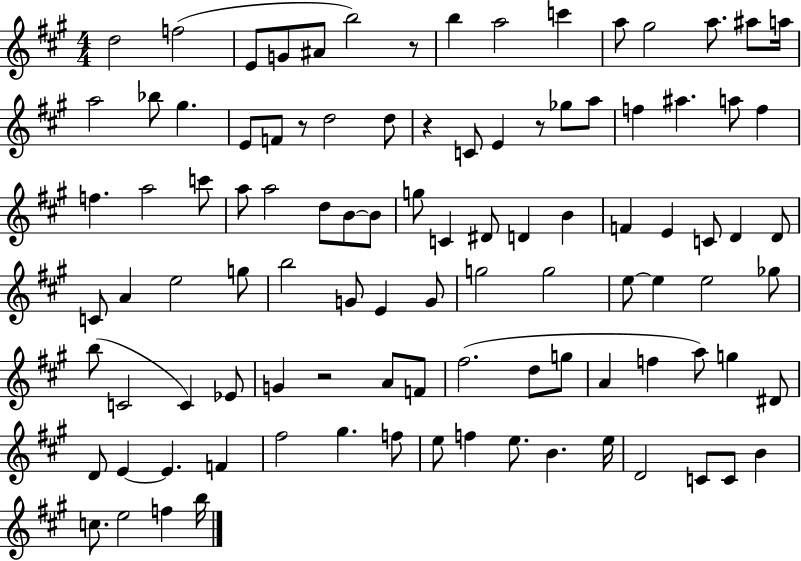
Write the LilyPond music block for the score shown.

{
  \clef treble
  \numericTimeSignature
  \time 4/4
  \key a \major
  d''2 f''2( | e'8 g'8 ais'8 b''2) r8 | b''4 a''2 c'''4 | a''8 gis''2 a''8. ais''8 a''16 | \break a''2 bes''8 gis''4. | e'8 f'8 r8 d''2 d''8 | r4 c'8 e'4 r8 ges''8 a''8 | f''4 ais''4. a''8 f''4 | \break f''4. a''2 c'''8 | a''8 a''2 d''8 b'8~ b'8 | g''8 c'4 dis'8 d'4 b'4 | f'4 e'4 c'8 d'4 d'8 | \break c'8 a'4 e''2 g''8 | b''2 g'8 e'4 g'8 | g''2 g''2 | e''8~ e''4 e''2 ges''8 | \break b''8( c'2 c'4) ees'8 | g'4 r2 a'8 f'8 | fis''2.( d''8 g''8 | a'4 f''4 a''8) g''4 dis'8 | \break d'8 e'4~ e'4. f'4 | fis''2 gis''4. f''8 | e''8 f''4 e''8. b'4. e''16 | d'2 c'8 c'8 b'4 | \break c''8. e''2 f''4 b''16 | \bar "|."
}